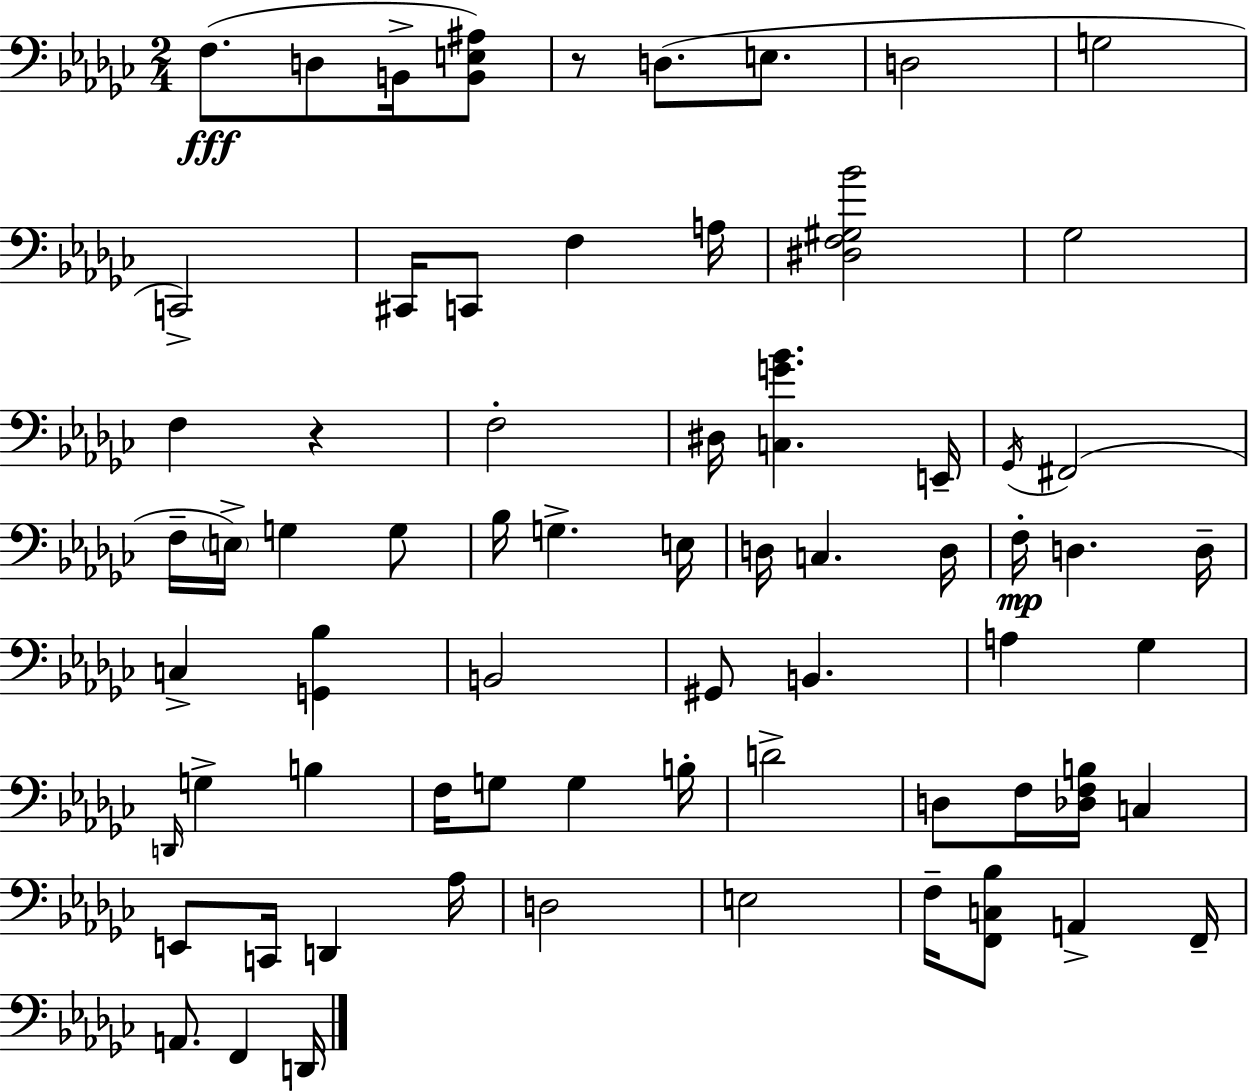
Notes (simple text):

F3/e. D3/e B2/s [B2,E3,A#3]/e R/e D3/e. E3/e. D3/h G3/h C2/h C#2/s C2/e F3/q A3/s [D#3,F3,G#3,Bb4]/h Gb3/h F3/q R/q F3/h D#3/s [C3,G4,Bb4]/q. E2/s {Gb2/s} F#2/h F3/s E3/s G3/q G3/e Bb3/s G3/q. E3/s D3/s C3/q. D3/s F3/s D3/q. D3/s C3/q [G2,Bb3]/q B2/h G#2/e B2/q. A3/q Gb3/q {D2/s} G3/q B3/q F3/s G3/e G3/q B3/s D4/h D3/e F3/s [Db3,F3,B3]/s C3/q E2/e C2/s D2/q Ab3/s D3/h E3/h F3/s [F2,C3,Bb3]/e A2/q F2/s A2/e. F2/q D2/s